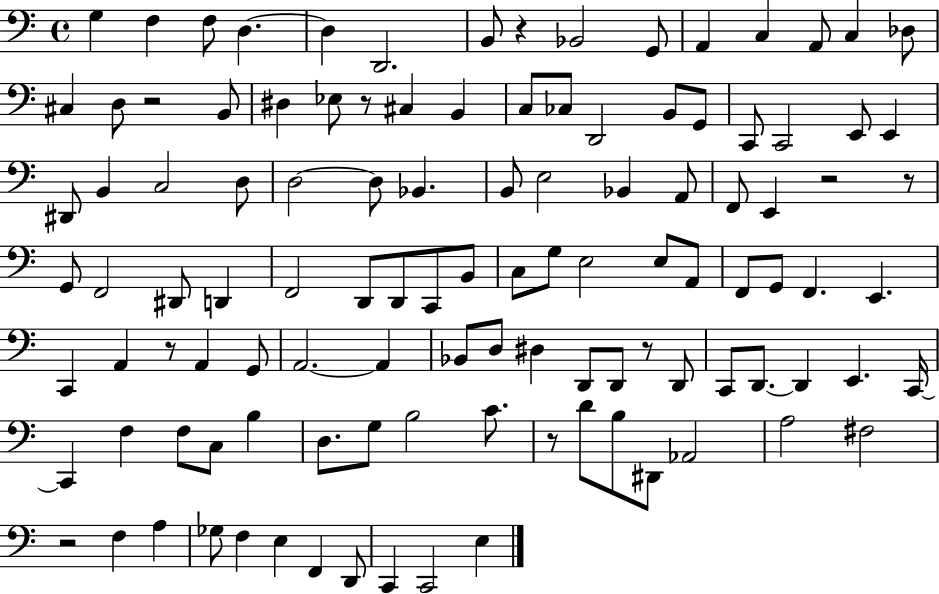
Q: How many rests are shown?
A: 9